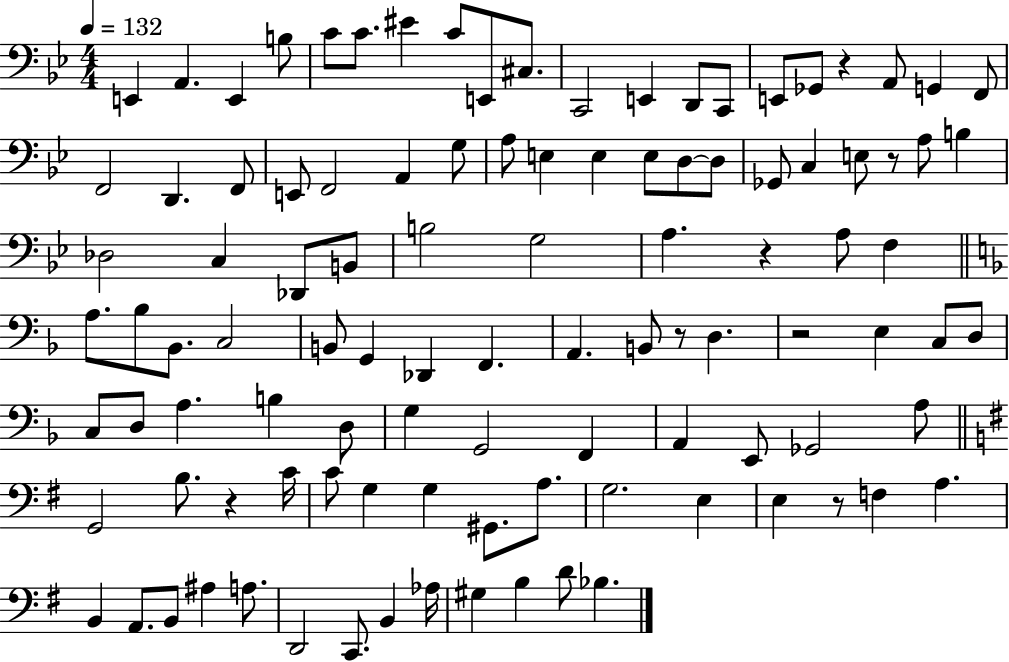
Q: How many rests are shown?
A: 7